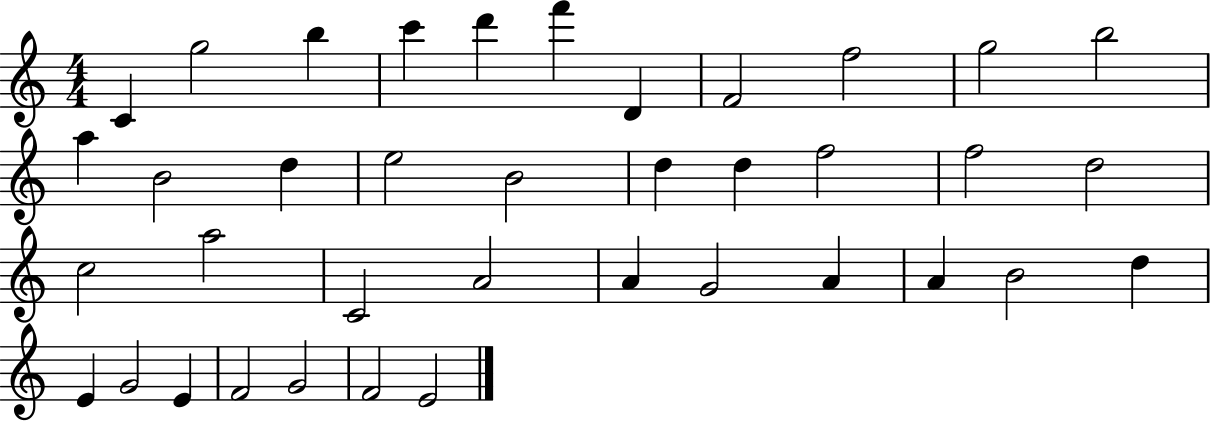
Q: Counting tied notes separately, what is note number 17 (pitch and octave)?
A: D5